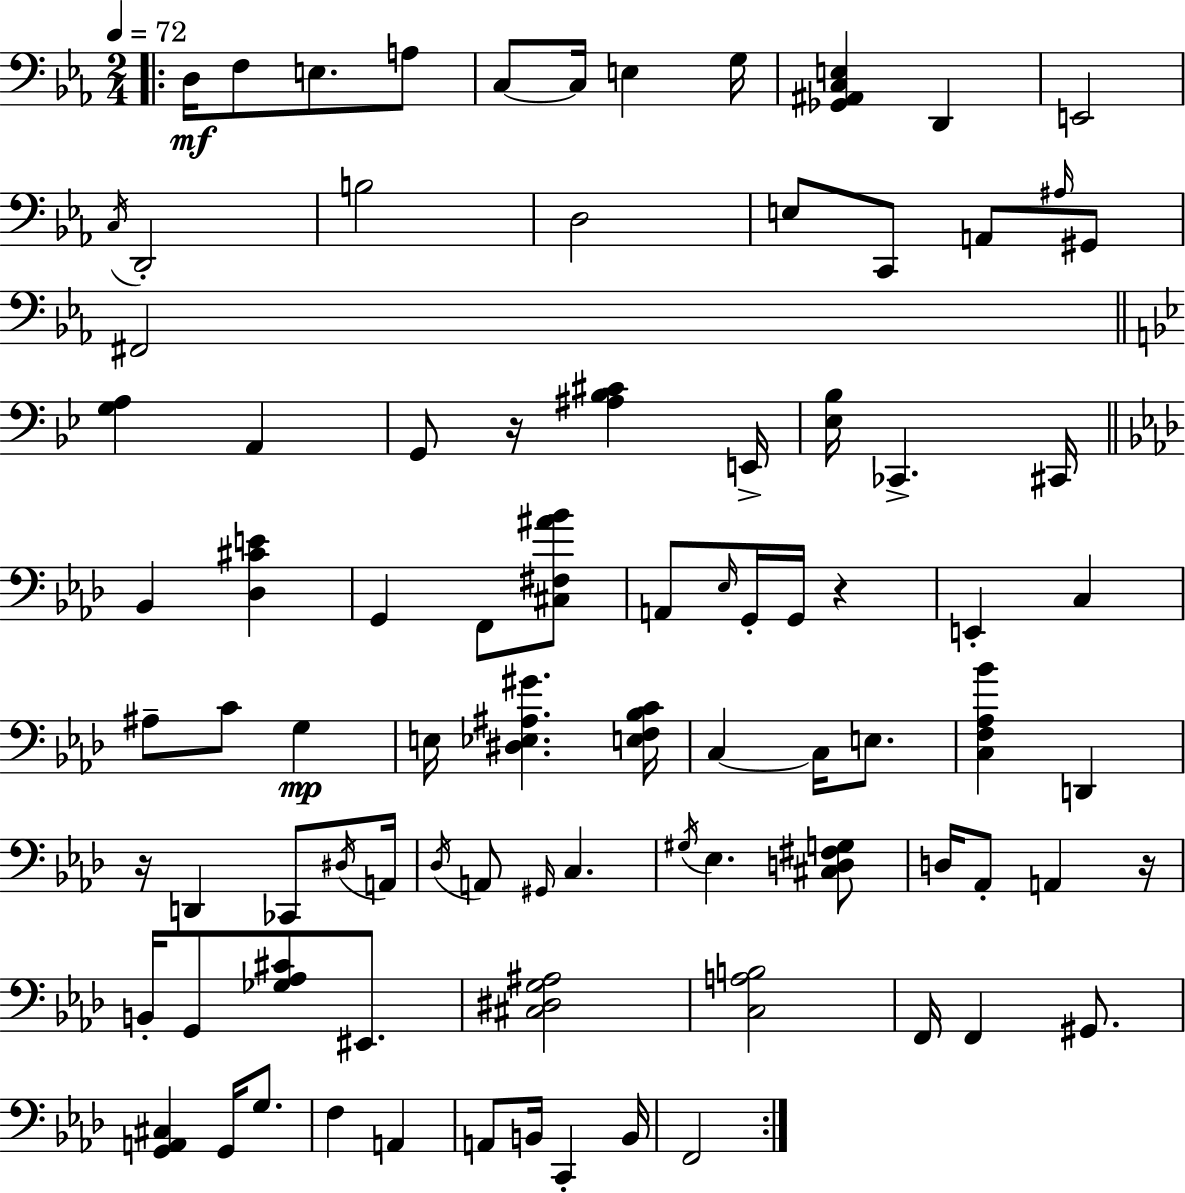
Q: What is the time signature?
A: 2/4